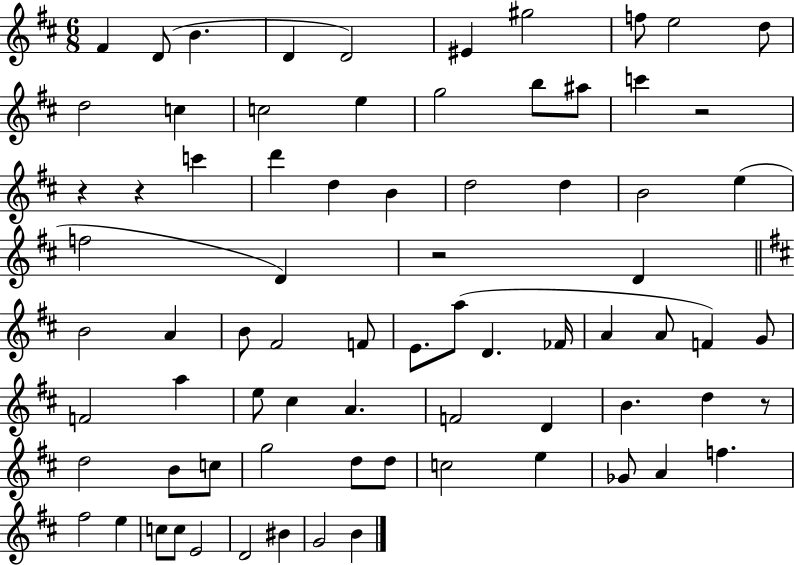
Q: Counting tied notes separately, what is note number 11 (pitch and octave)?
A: D5